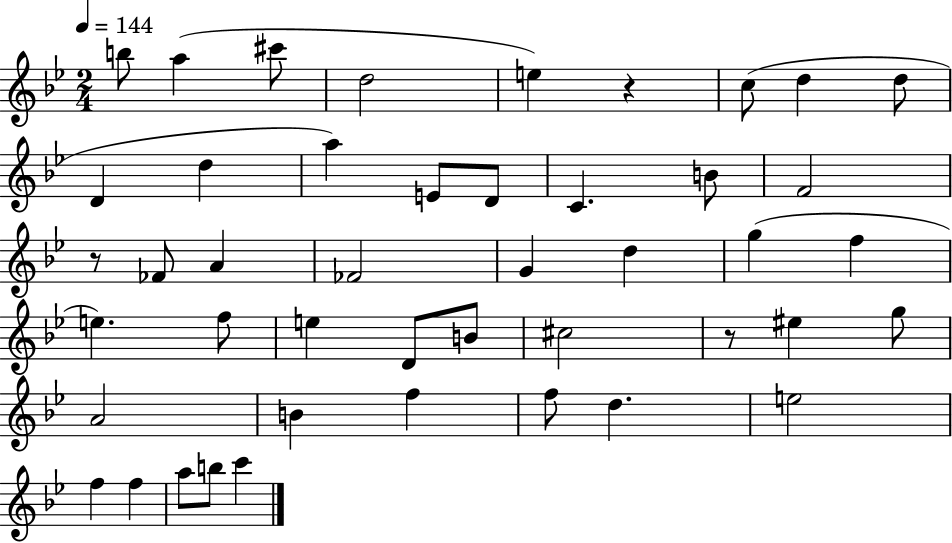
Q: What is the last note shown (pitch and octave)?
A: C6